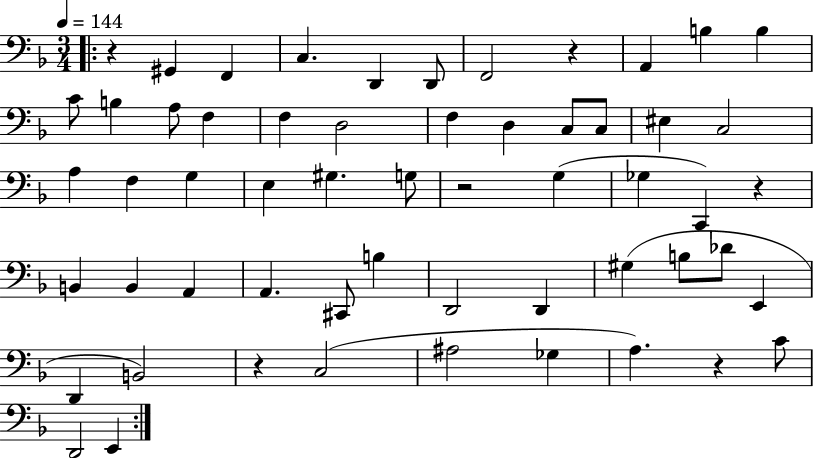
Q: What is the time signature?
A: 3/4